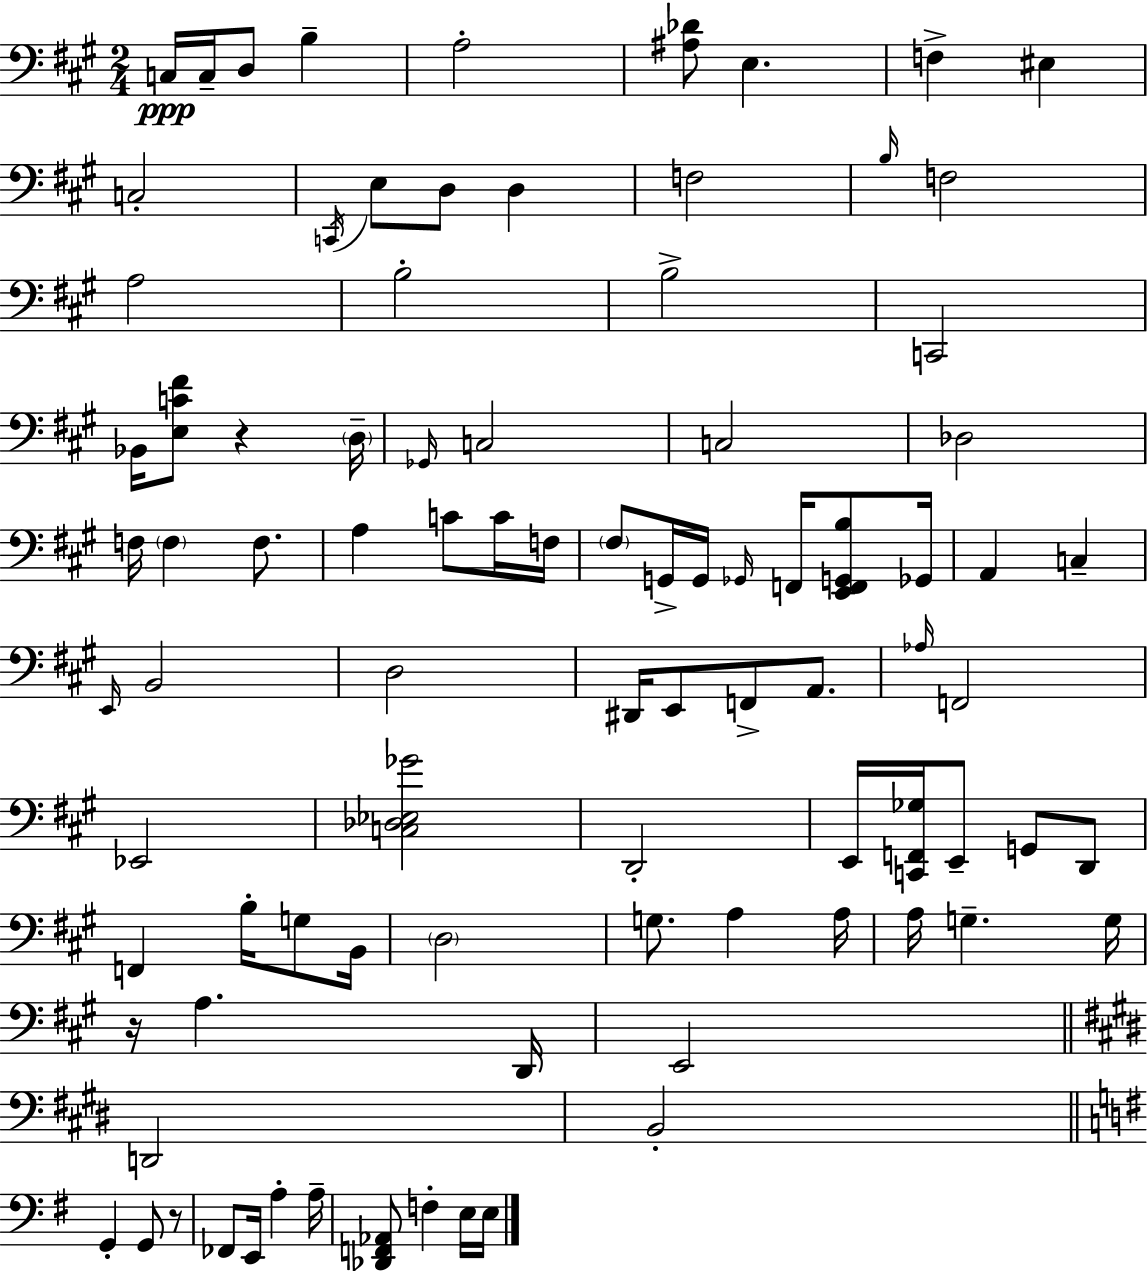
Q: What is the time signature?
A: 2/4